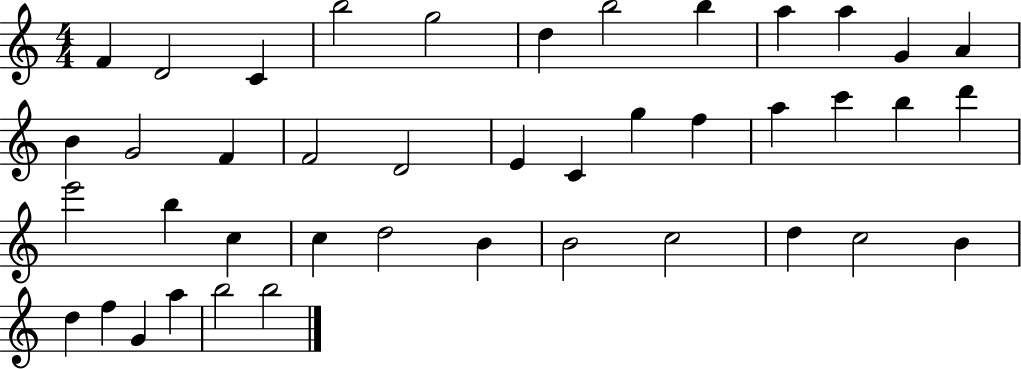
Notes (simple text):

F4/q D4/h C4/q B5/h G5/h D5/q B5/h B5/q A5/q A5/q G4/q A4/q B4/q G4/h F4/q F4/h D4/h E4/q C4/q G5/q F5/q A5/q C6/q B5/q D6/q E6/h B5/q C5/q C5/q D5/h B4/q B4/h C5/h D5/q C5/h B4/q D5/q F5/q G4/q A5/q B5/h B5/h